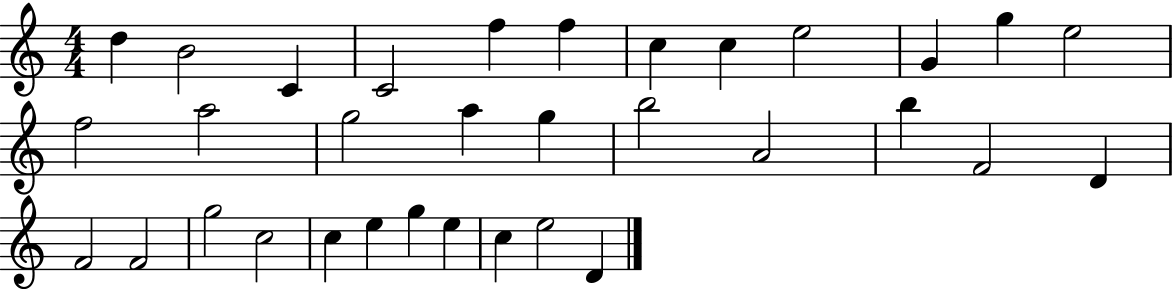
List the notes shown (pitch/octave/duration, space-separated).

D5/q B4/h C4/q C4/h F5/q F5/q C5/q C5/q E5/h G4/q G5/q E5/h F5/h A5/h G5/h A5/q G5/q B5/h A4/h B5/q F4/h D4/q F4/h F4/h G5/h C5/h C5/q E5/q G5/q E5/q C5/q E5/h D4/q